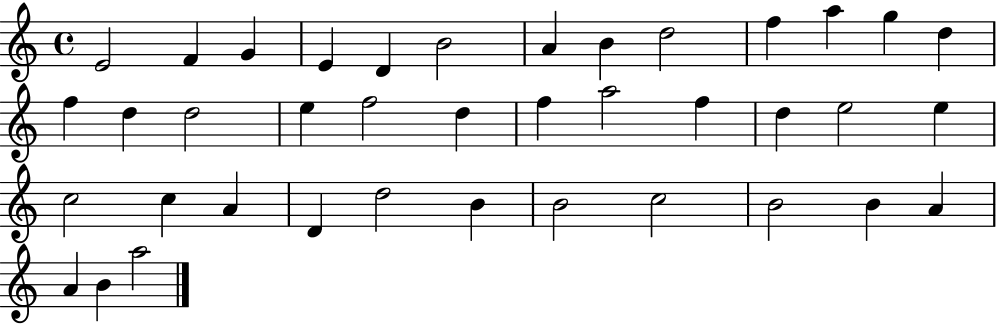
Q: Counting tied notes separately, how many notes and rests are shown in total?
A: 39